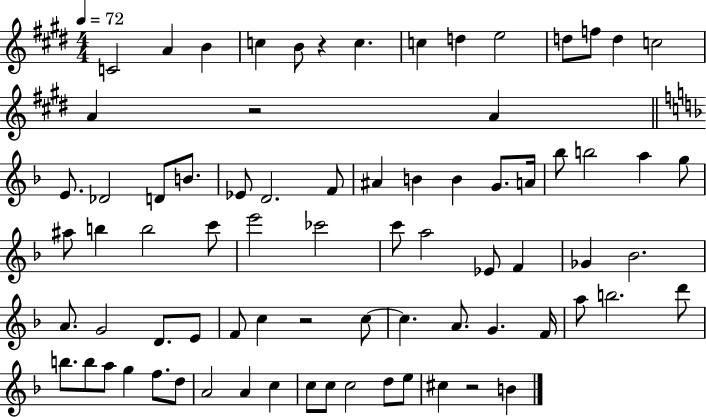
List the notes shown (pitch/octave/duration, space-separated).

C4/h A4/q B4/q C5/q B4/e R/q C5/q. C5/q D5/q E5/h D5/e F5/e D5/q C5/h A4/q R/h A4/q E4/e. Db4/h D4/e B4/e. Eb4/e D4/h. F4/e A#4/q B4/q B4/q G4/e. A4/s Bb5/e B5/h A5/q G5/e A#5/e B5/q B5/h C6/e E6/h Cb6/h C6/e A5/h Eb4/e F4/q Gb4/q Bb4/h. A4/e. G4/h D4/e. E4/e F4/e C5/q R/h C5/e C5/q. A4/e. G4/q. F4/s A5/e B5/h. D6/e B5/e. B5/e A5/e G5/q F5/e. D5/e A4/h A4/q C5/q C5/e C5/e C5/h D5/e E5/e C#5/q R/h B4/q